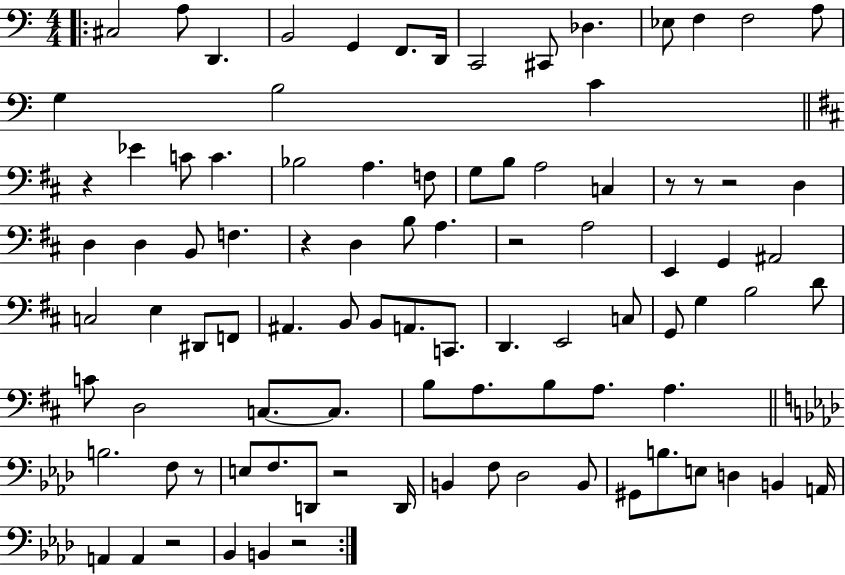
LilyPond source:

{
  \clef bass
  \numericTimeSignature
  \time 4/4
  \key c \major
  \repeat volta 2 { \bar ".|:" cis2 a8 d,4. | b,2 g,4 f,8. d,16 | c,2 cis,8 des4. | ees8 f4 f2 a8 | \break g4 b2 c'4 | \bar "||" \break \key b \minor r4 ees'4 c'8 c'4. | bes2 a4. f8 | g8 b8 a2 c4 | r8 r8 r2 d4 | \break d4 d4 b,8 f4. | r4 d4 b8 a4. | r2 a2 | e,4 g,4 ais,2 | \break c2 e4 dis,8 f,8 | ais,4. b,8 b,8 a,8. c,8. | d,4. e,2 c8 | g,8 g4 b2 d'8 | \break c'8 d2 c8.~ c8. | b8 a8. b8 a8. a4. | \bar "||" \break \key aes \major b2. f8 r8 | e8 f8. d,8 r2 d,16 | b,4 f8 des2 b,8 | gis,8 b8. e8 d4 b,4 a,16 | \break a,4 a,4 r2 | bes,4 b,4 r2 | }
}